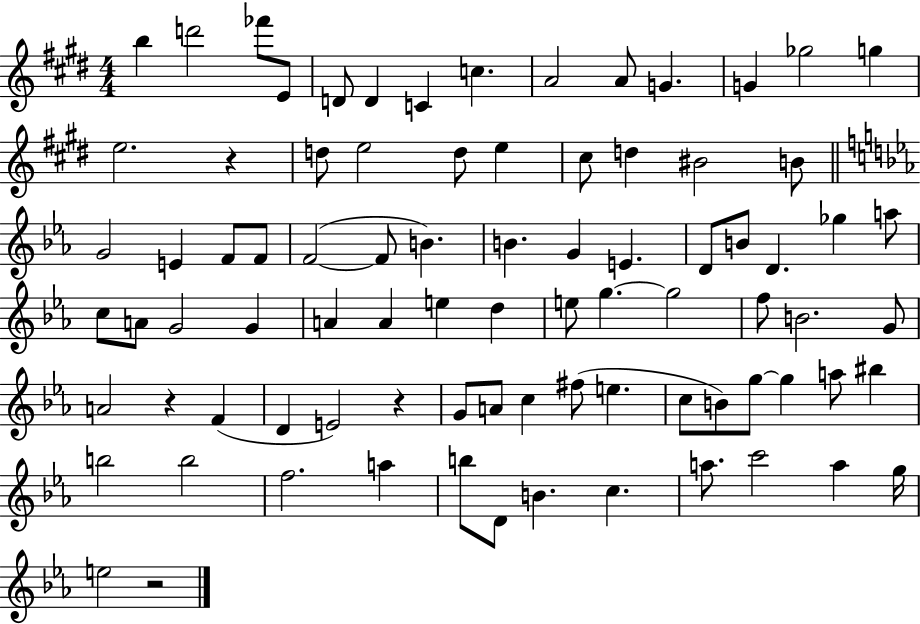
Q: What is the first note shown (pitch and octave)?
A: B5